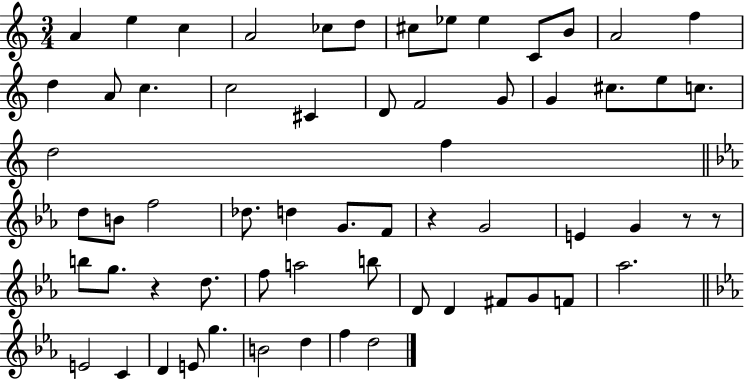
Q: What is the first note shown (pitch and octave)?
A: A4